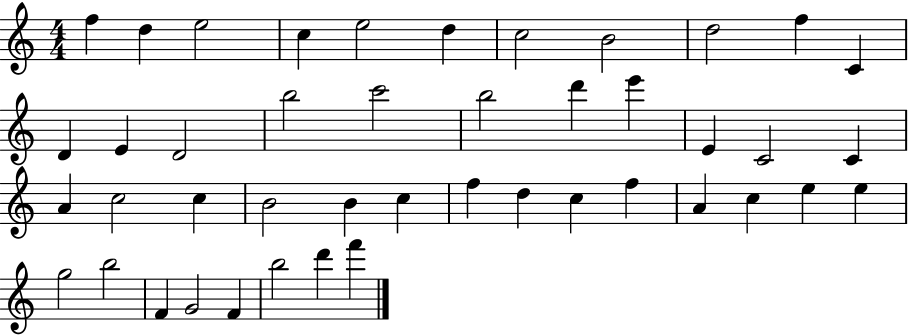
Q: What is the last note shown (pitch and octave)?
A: F6